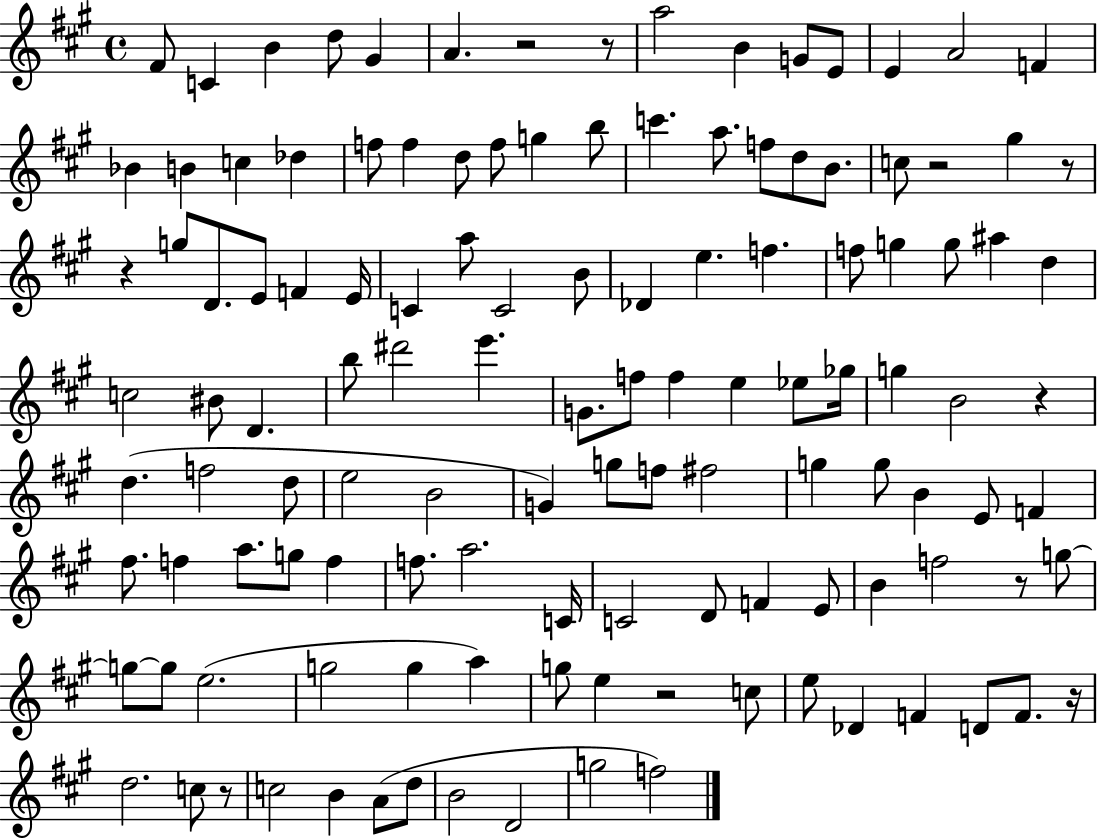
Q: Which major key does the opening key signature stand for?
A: A major